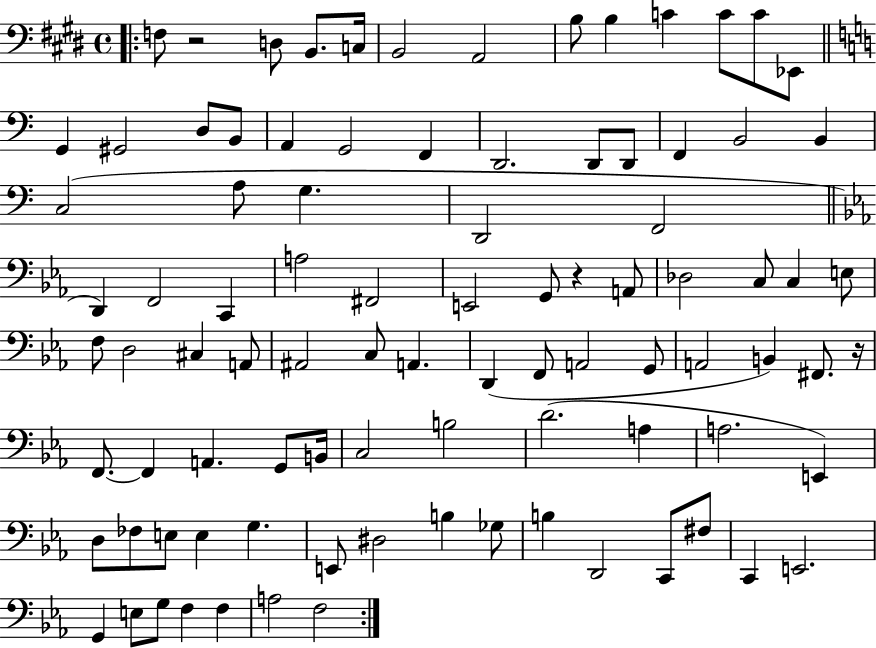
F3/e R/h D3/e B2/e. C3/s B2/h A2/h B3/e B3/q C4/q C4/e C4/e Eb2/e G2/q G#2/h D3/e B2/e A2/q G2/h F2/q D2/h. D2/e D2/e F2/q B2/h B2/q C3/h A3/e G3/q. D2/h F2/h D2/q F2/h C2/q A3/h F#2/h E2/h G2/e R/q A2/e Db3/h C3/e C3/q E3/e F3/e D3/h C#3/q A2/e A#2/h C3/e A2/q. D2/q F2/e A2/h G2/e A2/h B2/q F#2/e. R/s F2/e. F2/q A2/q. G2/e B2/s C3/h B3/h D4/h. A3/q A3/h. E2/q D3/e Fb3/e E3/e E3/q G3/q. E2/e D#3/h B3/q Gb3/e B3/q D2/h C2/e F#3/e C2/q E2/h. G2/q E3/e G3/e F3/q F3/q A3/h F3/h